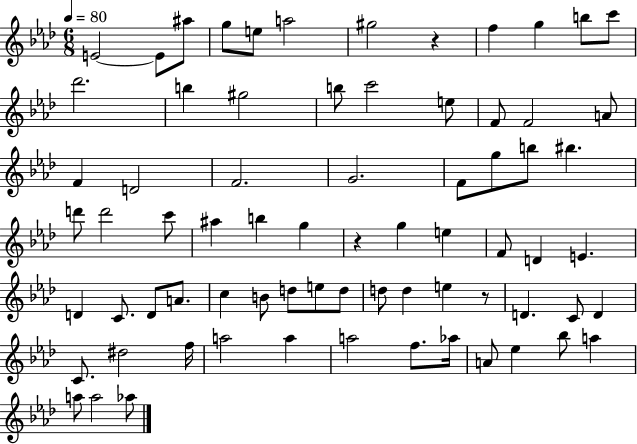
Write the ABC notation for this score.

X:1
T:
M:6/8
L:1/8
Q:1/4=80
K:Ab
=E4- =E ^a | g =e =a4 | ^g4 z2 | f2 g2 =b c' |
d'6 | =b2 ^g4 | =b c'4 =e | F F4 =A |
F2 =D4 | F6 | G6 | F g =b ^b3 |
=d' =d'4 c' | ^a2 =b2 g2 | z2 g2 =e2 | F =D2 =E3 |
=D2 C3/2 =D =A3/2 | c2 =B =d =e =d | =d =d2 =e2 z | =D3 C =D2 |
C3/2 ^d4 f/2 | =a4 =a2 | =a4 f3/2 _a/2 | =A e2 b =a2 |
=a =a4 _a |]